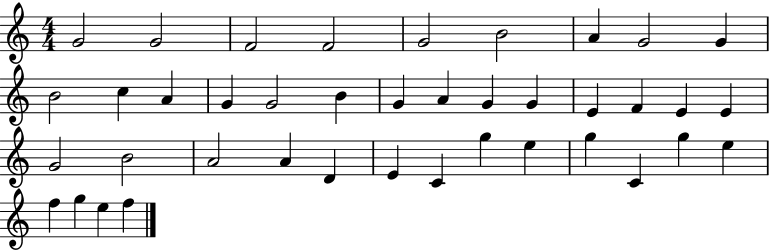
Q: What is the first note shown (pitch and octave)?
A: G4